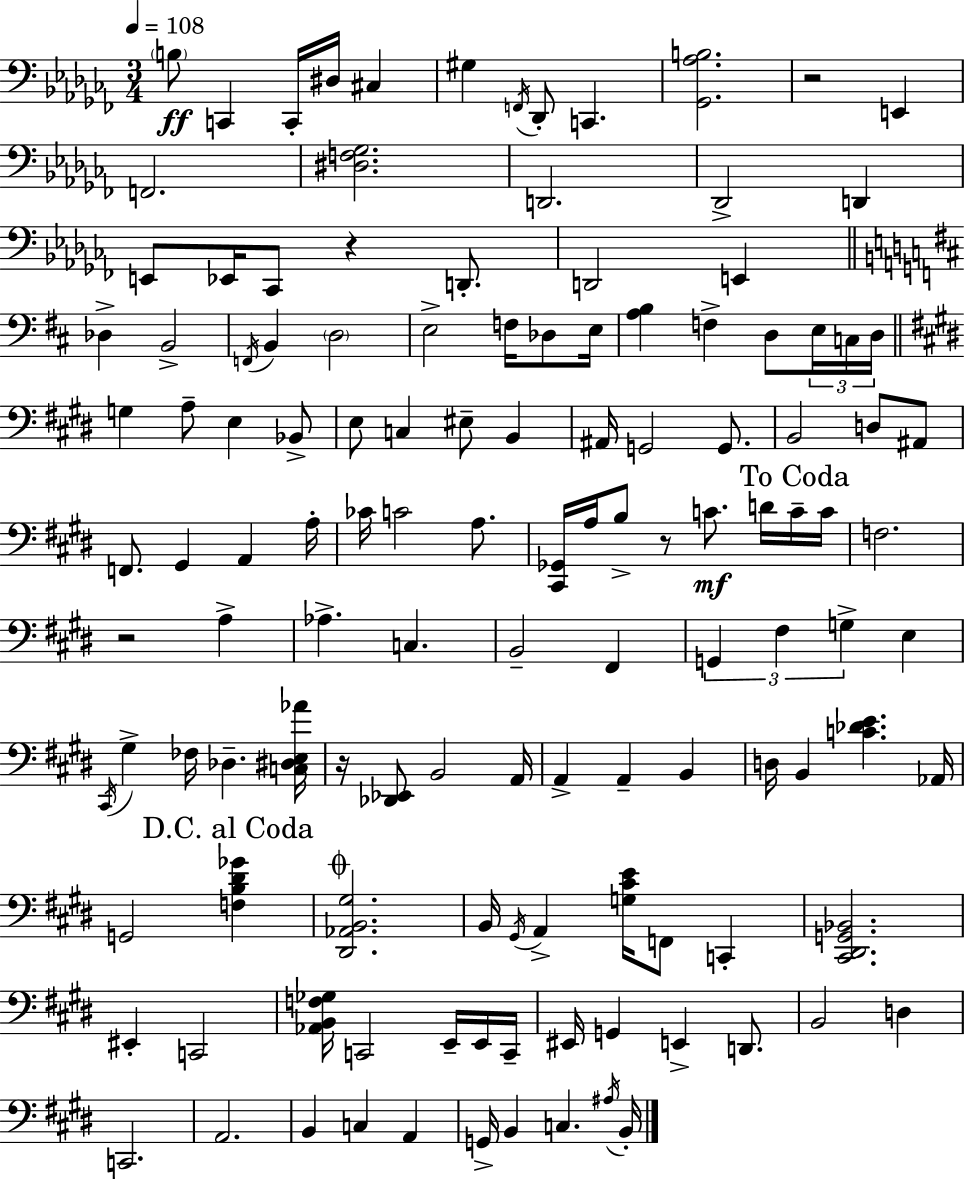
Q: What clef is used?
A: bass